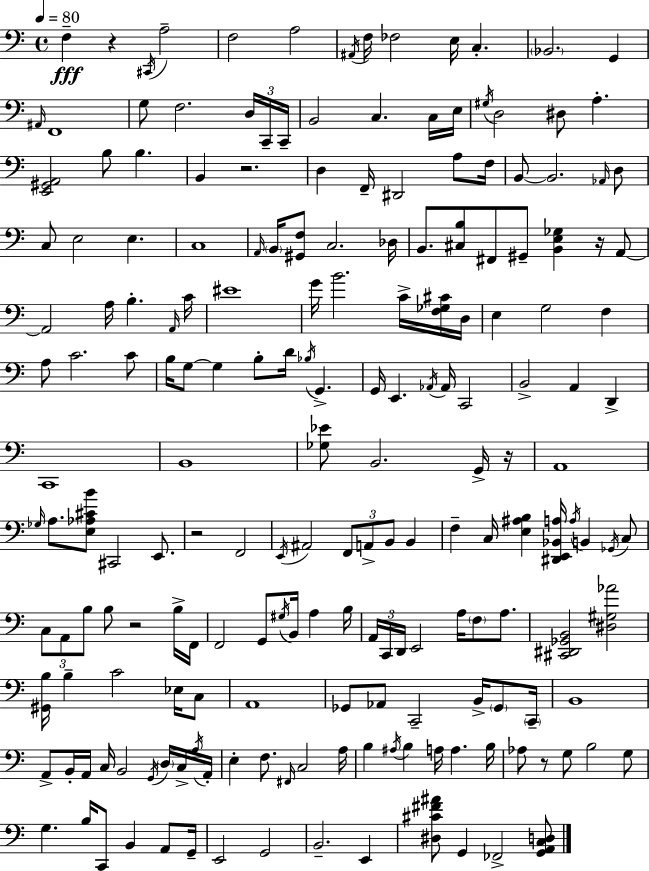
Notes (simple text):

F3/q R/q {C#2/s} A3/h F3/h A3/h {A#2/s} F3/s Fb3/h E3/s C3/q. Bb2/h. G2/q {A#2/s} F2/w G3/e F3/h. 3(D3/s C2/s C2/s) B2/h C3/q. C3/s E3/s {G#3/s} D3/h D#3/e A3/q. [E2,G#2,A2]/h B3/e B3/q. B2/q R/h. D3/q F2/s D#2/h A3/e F3/s B2/e B2/h. {Ab2/s} D3/e C3/e E3/h E3/q. C3/w {A2/s} B2/s [G#2,F3]/e C3/h. Db3/s B2/e. [C#3,B3]/e F#2/e G#2/e [B2,E3,Gb3]/q R/s A2/e A2/h A3/s B3/q. {A2/s} C4/s E#4/w G4/s B4/h. C4/s [F3,Gb3,C#4]/s D3/s E3/q G3/h F3/q A3/e C4/h. C4/e B3/s G3/e G3/q B3/e D4/s {Bb3/s} G2/q. G2/s E2/q. {Ab2/s} Ab2/s C2/h B2/h A2/q D2/q C2/w B2/w [Gb3,Eb4]/e B2/h. G2/s R/s A2/w {Gb3/s} A3/e. [E3,Ab3,C#4,B4]/e C#2/h E2/e. R/h F2/h {E2/s} A#2/h 3(F2/e A2/e B2/e) B2/q F3/q C3/s [E3,A#3,B3]/q [D#2,E2,Bb2,A3]/s {A3/s} B2/q {Gb2/s} C3/e 3(C3/e A2/e B3/e) B3/e R/h B3/s F2/s F2/h G2/e {G#3/s} B2/s A3/q B3/s 3(A2/s C2/s D2/s) E2/h A3/s F3/e A3/e. [C#2,D#2,Gb2,B2]/h [D#3,G#3,Ab4]/h [G#2,B3]/s B3/q C4/h Eb3/s C3/e A2/w Gb2/e Ab2/e C2/h B2/s Gb2/e C2/s B2/w A2/e B2/s A2/s C3/s B2/h {G2/s} D3/s C3/s {A3/s} A2/s E3/q F3/e. {F#2/s} C3/h A3/s B3/q {A#3/s} B3/q A3/s A3/q. B3/s Ab3/e R/e G3/e B3/h G3/e G3/q. B3/s C2/e B2/q A2/e G2/s E2/h G2/h B2/h. E2/q [D#3,C#4,F#4,A#4]/e G2/q Fb2/h [G2,A2,C3,D3]/e